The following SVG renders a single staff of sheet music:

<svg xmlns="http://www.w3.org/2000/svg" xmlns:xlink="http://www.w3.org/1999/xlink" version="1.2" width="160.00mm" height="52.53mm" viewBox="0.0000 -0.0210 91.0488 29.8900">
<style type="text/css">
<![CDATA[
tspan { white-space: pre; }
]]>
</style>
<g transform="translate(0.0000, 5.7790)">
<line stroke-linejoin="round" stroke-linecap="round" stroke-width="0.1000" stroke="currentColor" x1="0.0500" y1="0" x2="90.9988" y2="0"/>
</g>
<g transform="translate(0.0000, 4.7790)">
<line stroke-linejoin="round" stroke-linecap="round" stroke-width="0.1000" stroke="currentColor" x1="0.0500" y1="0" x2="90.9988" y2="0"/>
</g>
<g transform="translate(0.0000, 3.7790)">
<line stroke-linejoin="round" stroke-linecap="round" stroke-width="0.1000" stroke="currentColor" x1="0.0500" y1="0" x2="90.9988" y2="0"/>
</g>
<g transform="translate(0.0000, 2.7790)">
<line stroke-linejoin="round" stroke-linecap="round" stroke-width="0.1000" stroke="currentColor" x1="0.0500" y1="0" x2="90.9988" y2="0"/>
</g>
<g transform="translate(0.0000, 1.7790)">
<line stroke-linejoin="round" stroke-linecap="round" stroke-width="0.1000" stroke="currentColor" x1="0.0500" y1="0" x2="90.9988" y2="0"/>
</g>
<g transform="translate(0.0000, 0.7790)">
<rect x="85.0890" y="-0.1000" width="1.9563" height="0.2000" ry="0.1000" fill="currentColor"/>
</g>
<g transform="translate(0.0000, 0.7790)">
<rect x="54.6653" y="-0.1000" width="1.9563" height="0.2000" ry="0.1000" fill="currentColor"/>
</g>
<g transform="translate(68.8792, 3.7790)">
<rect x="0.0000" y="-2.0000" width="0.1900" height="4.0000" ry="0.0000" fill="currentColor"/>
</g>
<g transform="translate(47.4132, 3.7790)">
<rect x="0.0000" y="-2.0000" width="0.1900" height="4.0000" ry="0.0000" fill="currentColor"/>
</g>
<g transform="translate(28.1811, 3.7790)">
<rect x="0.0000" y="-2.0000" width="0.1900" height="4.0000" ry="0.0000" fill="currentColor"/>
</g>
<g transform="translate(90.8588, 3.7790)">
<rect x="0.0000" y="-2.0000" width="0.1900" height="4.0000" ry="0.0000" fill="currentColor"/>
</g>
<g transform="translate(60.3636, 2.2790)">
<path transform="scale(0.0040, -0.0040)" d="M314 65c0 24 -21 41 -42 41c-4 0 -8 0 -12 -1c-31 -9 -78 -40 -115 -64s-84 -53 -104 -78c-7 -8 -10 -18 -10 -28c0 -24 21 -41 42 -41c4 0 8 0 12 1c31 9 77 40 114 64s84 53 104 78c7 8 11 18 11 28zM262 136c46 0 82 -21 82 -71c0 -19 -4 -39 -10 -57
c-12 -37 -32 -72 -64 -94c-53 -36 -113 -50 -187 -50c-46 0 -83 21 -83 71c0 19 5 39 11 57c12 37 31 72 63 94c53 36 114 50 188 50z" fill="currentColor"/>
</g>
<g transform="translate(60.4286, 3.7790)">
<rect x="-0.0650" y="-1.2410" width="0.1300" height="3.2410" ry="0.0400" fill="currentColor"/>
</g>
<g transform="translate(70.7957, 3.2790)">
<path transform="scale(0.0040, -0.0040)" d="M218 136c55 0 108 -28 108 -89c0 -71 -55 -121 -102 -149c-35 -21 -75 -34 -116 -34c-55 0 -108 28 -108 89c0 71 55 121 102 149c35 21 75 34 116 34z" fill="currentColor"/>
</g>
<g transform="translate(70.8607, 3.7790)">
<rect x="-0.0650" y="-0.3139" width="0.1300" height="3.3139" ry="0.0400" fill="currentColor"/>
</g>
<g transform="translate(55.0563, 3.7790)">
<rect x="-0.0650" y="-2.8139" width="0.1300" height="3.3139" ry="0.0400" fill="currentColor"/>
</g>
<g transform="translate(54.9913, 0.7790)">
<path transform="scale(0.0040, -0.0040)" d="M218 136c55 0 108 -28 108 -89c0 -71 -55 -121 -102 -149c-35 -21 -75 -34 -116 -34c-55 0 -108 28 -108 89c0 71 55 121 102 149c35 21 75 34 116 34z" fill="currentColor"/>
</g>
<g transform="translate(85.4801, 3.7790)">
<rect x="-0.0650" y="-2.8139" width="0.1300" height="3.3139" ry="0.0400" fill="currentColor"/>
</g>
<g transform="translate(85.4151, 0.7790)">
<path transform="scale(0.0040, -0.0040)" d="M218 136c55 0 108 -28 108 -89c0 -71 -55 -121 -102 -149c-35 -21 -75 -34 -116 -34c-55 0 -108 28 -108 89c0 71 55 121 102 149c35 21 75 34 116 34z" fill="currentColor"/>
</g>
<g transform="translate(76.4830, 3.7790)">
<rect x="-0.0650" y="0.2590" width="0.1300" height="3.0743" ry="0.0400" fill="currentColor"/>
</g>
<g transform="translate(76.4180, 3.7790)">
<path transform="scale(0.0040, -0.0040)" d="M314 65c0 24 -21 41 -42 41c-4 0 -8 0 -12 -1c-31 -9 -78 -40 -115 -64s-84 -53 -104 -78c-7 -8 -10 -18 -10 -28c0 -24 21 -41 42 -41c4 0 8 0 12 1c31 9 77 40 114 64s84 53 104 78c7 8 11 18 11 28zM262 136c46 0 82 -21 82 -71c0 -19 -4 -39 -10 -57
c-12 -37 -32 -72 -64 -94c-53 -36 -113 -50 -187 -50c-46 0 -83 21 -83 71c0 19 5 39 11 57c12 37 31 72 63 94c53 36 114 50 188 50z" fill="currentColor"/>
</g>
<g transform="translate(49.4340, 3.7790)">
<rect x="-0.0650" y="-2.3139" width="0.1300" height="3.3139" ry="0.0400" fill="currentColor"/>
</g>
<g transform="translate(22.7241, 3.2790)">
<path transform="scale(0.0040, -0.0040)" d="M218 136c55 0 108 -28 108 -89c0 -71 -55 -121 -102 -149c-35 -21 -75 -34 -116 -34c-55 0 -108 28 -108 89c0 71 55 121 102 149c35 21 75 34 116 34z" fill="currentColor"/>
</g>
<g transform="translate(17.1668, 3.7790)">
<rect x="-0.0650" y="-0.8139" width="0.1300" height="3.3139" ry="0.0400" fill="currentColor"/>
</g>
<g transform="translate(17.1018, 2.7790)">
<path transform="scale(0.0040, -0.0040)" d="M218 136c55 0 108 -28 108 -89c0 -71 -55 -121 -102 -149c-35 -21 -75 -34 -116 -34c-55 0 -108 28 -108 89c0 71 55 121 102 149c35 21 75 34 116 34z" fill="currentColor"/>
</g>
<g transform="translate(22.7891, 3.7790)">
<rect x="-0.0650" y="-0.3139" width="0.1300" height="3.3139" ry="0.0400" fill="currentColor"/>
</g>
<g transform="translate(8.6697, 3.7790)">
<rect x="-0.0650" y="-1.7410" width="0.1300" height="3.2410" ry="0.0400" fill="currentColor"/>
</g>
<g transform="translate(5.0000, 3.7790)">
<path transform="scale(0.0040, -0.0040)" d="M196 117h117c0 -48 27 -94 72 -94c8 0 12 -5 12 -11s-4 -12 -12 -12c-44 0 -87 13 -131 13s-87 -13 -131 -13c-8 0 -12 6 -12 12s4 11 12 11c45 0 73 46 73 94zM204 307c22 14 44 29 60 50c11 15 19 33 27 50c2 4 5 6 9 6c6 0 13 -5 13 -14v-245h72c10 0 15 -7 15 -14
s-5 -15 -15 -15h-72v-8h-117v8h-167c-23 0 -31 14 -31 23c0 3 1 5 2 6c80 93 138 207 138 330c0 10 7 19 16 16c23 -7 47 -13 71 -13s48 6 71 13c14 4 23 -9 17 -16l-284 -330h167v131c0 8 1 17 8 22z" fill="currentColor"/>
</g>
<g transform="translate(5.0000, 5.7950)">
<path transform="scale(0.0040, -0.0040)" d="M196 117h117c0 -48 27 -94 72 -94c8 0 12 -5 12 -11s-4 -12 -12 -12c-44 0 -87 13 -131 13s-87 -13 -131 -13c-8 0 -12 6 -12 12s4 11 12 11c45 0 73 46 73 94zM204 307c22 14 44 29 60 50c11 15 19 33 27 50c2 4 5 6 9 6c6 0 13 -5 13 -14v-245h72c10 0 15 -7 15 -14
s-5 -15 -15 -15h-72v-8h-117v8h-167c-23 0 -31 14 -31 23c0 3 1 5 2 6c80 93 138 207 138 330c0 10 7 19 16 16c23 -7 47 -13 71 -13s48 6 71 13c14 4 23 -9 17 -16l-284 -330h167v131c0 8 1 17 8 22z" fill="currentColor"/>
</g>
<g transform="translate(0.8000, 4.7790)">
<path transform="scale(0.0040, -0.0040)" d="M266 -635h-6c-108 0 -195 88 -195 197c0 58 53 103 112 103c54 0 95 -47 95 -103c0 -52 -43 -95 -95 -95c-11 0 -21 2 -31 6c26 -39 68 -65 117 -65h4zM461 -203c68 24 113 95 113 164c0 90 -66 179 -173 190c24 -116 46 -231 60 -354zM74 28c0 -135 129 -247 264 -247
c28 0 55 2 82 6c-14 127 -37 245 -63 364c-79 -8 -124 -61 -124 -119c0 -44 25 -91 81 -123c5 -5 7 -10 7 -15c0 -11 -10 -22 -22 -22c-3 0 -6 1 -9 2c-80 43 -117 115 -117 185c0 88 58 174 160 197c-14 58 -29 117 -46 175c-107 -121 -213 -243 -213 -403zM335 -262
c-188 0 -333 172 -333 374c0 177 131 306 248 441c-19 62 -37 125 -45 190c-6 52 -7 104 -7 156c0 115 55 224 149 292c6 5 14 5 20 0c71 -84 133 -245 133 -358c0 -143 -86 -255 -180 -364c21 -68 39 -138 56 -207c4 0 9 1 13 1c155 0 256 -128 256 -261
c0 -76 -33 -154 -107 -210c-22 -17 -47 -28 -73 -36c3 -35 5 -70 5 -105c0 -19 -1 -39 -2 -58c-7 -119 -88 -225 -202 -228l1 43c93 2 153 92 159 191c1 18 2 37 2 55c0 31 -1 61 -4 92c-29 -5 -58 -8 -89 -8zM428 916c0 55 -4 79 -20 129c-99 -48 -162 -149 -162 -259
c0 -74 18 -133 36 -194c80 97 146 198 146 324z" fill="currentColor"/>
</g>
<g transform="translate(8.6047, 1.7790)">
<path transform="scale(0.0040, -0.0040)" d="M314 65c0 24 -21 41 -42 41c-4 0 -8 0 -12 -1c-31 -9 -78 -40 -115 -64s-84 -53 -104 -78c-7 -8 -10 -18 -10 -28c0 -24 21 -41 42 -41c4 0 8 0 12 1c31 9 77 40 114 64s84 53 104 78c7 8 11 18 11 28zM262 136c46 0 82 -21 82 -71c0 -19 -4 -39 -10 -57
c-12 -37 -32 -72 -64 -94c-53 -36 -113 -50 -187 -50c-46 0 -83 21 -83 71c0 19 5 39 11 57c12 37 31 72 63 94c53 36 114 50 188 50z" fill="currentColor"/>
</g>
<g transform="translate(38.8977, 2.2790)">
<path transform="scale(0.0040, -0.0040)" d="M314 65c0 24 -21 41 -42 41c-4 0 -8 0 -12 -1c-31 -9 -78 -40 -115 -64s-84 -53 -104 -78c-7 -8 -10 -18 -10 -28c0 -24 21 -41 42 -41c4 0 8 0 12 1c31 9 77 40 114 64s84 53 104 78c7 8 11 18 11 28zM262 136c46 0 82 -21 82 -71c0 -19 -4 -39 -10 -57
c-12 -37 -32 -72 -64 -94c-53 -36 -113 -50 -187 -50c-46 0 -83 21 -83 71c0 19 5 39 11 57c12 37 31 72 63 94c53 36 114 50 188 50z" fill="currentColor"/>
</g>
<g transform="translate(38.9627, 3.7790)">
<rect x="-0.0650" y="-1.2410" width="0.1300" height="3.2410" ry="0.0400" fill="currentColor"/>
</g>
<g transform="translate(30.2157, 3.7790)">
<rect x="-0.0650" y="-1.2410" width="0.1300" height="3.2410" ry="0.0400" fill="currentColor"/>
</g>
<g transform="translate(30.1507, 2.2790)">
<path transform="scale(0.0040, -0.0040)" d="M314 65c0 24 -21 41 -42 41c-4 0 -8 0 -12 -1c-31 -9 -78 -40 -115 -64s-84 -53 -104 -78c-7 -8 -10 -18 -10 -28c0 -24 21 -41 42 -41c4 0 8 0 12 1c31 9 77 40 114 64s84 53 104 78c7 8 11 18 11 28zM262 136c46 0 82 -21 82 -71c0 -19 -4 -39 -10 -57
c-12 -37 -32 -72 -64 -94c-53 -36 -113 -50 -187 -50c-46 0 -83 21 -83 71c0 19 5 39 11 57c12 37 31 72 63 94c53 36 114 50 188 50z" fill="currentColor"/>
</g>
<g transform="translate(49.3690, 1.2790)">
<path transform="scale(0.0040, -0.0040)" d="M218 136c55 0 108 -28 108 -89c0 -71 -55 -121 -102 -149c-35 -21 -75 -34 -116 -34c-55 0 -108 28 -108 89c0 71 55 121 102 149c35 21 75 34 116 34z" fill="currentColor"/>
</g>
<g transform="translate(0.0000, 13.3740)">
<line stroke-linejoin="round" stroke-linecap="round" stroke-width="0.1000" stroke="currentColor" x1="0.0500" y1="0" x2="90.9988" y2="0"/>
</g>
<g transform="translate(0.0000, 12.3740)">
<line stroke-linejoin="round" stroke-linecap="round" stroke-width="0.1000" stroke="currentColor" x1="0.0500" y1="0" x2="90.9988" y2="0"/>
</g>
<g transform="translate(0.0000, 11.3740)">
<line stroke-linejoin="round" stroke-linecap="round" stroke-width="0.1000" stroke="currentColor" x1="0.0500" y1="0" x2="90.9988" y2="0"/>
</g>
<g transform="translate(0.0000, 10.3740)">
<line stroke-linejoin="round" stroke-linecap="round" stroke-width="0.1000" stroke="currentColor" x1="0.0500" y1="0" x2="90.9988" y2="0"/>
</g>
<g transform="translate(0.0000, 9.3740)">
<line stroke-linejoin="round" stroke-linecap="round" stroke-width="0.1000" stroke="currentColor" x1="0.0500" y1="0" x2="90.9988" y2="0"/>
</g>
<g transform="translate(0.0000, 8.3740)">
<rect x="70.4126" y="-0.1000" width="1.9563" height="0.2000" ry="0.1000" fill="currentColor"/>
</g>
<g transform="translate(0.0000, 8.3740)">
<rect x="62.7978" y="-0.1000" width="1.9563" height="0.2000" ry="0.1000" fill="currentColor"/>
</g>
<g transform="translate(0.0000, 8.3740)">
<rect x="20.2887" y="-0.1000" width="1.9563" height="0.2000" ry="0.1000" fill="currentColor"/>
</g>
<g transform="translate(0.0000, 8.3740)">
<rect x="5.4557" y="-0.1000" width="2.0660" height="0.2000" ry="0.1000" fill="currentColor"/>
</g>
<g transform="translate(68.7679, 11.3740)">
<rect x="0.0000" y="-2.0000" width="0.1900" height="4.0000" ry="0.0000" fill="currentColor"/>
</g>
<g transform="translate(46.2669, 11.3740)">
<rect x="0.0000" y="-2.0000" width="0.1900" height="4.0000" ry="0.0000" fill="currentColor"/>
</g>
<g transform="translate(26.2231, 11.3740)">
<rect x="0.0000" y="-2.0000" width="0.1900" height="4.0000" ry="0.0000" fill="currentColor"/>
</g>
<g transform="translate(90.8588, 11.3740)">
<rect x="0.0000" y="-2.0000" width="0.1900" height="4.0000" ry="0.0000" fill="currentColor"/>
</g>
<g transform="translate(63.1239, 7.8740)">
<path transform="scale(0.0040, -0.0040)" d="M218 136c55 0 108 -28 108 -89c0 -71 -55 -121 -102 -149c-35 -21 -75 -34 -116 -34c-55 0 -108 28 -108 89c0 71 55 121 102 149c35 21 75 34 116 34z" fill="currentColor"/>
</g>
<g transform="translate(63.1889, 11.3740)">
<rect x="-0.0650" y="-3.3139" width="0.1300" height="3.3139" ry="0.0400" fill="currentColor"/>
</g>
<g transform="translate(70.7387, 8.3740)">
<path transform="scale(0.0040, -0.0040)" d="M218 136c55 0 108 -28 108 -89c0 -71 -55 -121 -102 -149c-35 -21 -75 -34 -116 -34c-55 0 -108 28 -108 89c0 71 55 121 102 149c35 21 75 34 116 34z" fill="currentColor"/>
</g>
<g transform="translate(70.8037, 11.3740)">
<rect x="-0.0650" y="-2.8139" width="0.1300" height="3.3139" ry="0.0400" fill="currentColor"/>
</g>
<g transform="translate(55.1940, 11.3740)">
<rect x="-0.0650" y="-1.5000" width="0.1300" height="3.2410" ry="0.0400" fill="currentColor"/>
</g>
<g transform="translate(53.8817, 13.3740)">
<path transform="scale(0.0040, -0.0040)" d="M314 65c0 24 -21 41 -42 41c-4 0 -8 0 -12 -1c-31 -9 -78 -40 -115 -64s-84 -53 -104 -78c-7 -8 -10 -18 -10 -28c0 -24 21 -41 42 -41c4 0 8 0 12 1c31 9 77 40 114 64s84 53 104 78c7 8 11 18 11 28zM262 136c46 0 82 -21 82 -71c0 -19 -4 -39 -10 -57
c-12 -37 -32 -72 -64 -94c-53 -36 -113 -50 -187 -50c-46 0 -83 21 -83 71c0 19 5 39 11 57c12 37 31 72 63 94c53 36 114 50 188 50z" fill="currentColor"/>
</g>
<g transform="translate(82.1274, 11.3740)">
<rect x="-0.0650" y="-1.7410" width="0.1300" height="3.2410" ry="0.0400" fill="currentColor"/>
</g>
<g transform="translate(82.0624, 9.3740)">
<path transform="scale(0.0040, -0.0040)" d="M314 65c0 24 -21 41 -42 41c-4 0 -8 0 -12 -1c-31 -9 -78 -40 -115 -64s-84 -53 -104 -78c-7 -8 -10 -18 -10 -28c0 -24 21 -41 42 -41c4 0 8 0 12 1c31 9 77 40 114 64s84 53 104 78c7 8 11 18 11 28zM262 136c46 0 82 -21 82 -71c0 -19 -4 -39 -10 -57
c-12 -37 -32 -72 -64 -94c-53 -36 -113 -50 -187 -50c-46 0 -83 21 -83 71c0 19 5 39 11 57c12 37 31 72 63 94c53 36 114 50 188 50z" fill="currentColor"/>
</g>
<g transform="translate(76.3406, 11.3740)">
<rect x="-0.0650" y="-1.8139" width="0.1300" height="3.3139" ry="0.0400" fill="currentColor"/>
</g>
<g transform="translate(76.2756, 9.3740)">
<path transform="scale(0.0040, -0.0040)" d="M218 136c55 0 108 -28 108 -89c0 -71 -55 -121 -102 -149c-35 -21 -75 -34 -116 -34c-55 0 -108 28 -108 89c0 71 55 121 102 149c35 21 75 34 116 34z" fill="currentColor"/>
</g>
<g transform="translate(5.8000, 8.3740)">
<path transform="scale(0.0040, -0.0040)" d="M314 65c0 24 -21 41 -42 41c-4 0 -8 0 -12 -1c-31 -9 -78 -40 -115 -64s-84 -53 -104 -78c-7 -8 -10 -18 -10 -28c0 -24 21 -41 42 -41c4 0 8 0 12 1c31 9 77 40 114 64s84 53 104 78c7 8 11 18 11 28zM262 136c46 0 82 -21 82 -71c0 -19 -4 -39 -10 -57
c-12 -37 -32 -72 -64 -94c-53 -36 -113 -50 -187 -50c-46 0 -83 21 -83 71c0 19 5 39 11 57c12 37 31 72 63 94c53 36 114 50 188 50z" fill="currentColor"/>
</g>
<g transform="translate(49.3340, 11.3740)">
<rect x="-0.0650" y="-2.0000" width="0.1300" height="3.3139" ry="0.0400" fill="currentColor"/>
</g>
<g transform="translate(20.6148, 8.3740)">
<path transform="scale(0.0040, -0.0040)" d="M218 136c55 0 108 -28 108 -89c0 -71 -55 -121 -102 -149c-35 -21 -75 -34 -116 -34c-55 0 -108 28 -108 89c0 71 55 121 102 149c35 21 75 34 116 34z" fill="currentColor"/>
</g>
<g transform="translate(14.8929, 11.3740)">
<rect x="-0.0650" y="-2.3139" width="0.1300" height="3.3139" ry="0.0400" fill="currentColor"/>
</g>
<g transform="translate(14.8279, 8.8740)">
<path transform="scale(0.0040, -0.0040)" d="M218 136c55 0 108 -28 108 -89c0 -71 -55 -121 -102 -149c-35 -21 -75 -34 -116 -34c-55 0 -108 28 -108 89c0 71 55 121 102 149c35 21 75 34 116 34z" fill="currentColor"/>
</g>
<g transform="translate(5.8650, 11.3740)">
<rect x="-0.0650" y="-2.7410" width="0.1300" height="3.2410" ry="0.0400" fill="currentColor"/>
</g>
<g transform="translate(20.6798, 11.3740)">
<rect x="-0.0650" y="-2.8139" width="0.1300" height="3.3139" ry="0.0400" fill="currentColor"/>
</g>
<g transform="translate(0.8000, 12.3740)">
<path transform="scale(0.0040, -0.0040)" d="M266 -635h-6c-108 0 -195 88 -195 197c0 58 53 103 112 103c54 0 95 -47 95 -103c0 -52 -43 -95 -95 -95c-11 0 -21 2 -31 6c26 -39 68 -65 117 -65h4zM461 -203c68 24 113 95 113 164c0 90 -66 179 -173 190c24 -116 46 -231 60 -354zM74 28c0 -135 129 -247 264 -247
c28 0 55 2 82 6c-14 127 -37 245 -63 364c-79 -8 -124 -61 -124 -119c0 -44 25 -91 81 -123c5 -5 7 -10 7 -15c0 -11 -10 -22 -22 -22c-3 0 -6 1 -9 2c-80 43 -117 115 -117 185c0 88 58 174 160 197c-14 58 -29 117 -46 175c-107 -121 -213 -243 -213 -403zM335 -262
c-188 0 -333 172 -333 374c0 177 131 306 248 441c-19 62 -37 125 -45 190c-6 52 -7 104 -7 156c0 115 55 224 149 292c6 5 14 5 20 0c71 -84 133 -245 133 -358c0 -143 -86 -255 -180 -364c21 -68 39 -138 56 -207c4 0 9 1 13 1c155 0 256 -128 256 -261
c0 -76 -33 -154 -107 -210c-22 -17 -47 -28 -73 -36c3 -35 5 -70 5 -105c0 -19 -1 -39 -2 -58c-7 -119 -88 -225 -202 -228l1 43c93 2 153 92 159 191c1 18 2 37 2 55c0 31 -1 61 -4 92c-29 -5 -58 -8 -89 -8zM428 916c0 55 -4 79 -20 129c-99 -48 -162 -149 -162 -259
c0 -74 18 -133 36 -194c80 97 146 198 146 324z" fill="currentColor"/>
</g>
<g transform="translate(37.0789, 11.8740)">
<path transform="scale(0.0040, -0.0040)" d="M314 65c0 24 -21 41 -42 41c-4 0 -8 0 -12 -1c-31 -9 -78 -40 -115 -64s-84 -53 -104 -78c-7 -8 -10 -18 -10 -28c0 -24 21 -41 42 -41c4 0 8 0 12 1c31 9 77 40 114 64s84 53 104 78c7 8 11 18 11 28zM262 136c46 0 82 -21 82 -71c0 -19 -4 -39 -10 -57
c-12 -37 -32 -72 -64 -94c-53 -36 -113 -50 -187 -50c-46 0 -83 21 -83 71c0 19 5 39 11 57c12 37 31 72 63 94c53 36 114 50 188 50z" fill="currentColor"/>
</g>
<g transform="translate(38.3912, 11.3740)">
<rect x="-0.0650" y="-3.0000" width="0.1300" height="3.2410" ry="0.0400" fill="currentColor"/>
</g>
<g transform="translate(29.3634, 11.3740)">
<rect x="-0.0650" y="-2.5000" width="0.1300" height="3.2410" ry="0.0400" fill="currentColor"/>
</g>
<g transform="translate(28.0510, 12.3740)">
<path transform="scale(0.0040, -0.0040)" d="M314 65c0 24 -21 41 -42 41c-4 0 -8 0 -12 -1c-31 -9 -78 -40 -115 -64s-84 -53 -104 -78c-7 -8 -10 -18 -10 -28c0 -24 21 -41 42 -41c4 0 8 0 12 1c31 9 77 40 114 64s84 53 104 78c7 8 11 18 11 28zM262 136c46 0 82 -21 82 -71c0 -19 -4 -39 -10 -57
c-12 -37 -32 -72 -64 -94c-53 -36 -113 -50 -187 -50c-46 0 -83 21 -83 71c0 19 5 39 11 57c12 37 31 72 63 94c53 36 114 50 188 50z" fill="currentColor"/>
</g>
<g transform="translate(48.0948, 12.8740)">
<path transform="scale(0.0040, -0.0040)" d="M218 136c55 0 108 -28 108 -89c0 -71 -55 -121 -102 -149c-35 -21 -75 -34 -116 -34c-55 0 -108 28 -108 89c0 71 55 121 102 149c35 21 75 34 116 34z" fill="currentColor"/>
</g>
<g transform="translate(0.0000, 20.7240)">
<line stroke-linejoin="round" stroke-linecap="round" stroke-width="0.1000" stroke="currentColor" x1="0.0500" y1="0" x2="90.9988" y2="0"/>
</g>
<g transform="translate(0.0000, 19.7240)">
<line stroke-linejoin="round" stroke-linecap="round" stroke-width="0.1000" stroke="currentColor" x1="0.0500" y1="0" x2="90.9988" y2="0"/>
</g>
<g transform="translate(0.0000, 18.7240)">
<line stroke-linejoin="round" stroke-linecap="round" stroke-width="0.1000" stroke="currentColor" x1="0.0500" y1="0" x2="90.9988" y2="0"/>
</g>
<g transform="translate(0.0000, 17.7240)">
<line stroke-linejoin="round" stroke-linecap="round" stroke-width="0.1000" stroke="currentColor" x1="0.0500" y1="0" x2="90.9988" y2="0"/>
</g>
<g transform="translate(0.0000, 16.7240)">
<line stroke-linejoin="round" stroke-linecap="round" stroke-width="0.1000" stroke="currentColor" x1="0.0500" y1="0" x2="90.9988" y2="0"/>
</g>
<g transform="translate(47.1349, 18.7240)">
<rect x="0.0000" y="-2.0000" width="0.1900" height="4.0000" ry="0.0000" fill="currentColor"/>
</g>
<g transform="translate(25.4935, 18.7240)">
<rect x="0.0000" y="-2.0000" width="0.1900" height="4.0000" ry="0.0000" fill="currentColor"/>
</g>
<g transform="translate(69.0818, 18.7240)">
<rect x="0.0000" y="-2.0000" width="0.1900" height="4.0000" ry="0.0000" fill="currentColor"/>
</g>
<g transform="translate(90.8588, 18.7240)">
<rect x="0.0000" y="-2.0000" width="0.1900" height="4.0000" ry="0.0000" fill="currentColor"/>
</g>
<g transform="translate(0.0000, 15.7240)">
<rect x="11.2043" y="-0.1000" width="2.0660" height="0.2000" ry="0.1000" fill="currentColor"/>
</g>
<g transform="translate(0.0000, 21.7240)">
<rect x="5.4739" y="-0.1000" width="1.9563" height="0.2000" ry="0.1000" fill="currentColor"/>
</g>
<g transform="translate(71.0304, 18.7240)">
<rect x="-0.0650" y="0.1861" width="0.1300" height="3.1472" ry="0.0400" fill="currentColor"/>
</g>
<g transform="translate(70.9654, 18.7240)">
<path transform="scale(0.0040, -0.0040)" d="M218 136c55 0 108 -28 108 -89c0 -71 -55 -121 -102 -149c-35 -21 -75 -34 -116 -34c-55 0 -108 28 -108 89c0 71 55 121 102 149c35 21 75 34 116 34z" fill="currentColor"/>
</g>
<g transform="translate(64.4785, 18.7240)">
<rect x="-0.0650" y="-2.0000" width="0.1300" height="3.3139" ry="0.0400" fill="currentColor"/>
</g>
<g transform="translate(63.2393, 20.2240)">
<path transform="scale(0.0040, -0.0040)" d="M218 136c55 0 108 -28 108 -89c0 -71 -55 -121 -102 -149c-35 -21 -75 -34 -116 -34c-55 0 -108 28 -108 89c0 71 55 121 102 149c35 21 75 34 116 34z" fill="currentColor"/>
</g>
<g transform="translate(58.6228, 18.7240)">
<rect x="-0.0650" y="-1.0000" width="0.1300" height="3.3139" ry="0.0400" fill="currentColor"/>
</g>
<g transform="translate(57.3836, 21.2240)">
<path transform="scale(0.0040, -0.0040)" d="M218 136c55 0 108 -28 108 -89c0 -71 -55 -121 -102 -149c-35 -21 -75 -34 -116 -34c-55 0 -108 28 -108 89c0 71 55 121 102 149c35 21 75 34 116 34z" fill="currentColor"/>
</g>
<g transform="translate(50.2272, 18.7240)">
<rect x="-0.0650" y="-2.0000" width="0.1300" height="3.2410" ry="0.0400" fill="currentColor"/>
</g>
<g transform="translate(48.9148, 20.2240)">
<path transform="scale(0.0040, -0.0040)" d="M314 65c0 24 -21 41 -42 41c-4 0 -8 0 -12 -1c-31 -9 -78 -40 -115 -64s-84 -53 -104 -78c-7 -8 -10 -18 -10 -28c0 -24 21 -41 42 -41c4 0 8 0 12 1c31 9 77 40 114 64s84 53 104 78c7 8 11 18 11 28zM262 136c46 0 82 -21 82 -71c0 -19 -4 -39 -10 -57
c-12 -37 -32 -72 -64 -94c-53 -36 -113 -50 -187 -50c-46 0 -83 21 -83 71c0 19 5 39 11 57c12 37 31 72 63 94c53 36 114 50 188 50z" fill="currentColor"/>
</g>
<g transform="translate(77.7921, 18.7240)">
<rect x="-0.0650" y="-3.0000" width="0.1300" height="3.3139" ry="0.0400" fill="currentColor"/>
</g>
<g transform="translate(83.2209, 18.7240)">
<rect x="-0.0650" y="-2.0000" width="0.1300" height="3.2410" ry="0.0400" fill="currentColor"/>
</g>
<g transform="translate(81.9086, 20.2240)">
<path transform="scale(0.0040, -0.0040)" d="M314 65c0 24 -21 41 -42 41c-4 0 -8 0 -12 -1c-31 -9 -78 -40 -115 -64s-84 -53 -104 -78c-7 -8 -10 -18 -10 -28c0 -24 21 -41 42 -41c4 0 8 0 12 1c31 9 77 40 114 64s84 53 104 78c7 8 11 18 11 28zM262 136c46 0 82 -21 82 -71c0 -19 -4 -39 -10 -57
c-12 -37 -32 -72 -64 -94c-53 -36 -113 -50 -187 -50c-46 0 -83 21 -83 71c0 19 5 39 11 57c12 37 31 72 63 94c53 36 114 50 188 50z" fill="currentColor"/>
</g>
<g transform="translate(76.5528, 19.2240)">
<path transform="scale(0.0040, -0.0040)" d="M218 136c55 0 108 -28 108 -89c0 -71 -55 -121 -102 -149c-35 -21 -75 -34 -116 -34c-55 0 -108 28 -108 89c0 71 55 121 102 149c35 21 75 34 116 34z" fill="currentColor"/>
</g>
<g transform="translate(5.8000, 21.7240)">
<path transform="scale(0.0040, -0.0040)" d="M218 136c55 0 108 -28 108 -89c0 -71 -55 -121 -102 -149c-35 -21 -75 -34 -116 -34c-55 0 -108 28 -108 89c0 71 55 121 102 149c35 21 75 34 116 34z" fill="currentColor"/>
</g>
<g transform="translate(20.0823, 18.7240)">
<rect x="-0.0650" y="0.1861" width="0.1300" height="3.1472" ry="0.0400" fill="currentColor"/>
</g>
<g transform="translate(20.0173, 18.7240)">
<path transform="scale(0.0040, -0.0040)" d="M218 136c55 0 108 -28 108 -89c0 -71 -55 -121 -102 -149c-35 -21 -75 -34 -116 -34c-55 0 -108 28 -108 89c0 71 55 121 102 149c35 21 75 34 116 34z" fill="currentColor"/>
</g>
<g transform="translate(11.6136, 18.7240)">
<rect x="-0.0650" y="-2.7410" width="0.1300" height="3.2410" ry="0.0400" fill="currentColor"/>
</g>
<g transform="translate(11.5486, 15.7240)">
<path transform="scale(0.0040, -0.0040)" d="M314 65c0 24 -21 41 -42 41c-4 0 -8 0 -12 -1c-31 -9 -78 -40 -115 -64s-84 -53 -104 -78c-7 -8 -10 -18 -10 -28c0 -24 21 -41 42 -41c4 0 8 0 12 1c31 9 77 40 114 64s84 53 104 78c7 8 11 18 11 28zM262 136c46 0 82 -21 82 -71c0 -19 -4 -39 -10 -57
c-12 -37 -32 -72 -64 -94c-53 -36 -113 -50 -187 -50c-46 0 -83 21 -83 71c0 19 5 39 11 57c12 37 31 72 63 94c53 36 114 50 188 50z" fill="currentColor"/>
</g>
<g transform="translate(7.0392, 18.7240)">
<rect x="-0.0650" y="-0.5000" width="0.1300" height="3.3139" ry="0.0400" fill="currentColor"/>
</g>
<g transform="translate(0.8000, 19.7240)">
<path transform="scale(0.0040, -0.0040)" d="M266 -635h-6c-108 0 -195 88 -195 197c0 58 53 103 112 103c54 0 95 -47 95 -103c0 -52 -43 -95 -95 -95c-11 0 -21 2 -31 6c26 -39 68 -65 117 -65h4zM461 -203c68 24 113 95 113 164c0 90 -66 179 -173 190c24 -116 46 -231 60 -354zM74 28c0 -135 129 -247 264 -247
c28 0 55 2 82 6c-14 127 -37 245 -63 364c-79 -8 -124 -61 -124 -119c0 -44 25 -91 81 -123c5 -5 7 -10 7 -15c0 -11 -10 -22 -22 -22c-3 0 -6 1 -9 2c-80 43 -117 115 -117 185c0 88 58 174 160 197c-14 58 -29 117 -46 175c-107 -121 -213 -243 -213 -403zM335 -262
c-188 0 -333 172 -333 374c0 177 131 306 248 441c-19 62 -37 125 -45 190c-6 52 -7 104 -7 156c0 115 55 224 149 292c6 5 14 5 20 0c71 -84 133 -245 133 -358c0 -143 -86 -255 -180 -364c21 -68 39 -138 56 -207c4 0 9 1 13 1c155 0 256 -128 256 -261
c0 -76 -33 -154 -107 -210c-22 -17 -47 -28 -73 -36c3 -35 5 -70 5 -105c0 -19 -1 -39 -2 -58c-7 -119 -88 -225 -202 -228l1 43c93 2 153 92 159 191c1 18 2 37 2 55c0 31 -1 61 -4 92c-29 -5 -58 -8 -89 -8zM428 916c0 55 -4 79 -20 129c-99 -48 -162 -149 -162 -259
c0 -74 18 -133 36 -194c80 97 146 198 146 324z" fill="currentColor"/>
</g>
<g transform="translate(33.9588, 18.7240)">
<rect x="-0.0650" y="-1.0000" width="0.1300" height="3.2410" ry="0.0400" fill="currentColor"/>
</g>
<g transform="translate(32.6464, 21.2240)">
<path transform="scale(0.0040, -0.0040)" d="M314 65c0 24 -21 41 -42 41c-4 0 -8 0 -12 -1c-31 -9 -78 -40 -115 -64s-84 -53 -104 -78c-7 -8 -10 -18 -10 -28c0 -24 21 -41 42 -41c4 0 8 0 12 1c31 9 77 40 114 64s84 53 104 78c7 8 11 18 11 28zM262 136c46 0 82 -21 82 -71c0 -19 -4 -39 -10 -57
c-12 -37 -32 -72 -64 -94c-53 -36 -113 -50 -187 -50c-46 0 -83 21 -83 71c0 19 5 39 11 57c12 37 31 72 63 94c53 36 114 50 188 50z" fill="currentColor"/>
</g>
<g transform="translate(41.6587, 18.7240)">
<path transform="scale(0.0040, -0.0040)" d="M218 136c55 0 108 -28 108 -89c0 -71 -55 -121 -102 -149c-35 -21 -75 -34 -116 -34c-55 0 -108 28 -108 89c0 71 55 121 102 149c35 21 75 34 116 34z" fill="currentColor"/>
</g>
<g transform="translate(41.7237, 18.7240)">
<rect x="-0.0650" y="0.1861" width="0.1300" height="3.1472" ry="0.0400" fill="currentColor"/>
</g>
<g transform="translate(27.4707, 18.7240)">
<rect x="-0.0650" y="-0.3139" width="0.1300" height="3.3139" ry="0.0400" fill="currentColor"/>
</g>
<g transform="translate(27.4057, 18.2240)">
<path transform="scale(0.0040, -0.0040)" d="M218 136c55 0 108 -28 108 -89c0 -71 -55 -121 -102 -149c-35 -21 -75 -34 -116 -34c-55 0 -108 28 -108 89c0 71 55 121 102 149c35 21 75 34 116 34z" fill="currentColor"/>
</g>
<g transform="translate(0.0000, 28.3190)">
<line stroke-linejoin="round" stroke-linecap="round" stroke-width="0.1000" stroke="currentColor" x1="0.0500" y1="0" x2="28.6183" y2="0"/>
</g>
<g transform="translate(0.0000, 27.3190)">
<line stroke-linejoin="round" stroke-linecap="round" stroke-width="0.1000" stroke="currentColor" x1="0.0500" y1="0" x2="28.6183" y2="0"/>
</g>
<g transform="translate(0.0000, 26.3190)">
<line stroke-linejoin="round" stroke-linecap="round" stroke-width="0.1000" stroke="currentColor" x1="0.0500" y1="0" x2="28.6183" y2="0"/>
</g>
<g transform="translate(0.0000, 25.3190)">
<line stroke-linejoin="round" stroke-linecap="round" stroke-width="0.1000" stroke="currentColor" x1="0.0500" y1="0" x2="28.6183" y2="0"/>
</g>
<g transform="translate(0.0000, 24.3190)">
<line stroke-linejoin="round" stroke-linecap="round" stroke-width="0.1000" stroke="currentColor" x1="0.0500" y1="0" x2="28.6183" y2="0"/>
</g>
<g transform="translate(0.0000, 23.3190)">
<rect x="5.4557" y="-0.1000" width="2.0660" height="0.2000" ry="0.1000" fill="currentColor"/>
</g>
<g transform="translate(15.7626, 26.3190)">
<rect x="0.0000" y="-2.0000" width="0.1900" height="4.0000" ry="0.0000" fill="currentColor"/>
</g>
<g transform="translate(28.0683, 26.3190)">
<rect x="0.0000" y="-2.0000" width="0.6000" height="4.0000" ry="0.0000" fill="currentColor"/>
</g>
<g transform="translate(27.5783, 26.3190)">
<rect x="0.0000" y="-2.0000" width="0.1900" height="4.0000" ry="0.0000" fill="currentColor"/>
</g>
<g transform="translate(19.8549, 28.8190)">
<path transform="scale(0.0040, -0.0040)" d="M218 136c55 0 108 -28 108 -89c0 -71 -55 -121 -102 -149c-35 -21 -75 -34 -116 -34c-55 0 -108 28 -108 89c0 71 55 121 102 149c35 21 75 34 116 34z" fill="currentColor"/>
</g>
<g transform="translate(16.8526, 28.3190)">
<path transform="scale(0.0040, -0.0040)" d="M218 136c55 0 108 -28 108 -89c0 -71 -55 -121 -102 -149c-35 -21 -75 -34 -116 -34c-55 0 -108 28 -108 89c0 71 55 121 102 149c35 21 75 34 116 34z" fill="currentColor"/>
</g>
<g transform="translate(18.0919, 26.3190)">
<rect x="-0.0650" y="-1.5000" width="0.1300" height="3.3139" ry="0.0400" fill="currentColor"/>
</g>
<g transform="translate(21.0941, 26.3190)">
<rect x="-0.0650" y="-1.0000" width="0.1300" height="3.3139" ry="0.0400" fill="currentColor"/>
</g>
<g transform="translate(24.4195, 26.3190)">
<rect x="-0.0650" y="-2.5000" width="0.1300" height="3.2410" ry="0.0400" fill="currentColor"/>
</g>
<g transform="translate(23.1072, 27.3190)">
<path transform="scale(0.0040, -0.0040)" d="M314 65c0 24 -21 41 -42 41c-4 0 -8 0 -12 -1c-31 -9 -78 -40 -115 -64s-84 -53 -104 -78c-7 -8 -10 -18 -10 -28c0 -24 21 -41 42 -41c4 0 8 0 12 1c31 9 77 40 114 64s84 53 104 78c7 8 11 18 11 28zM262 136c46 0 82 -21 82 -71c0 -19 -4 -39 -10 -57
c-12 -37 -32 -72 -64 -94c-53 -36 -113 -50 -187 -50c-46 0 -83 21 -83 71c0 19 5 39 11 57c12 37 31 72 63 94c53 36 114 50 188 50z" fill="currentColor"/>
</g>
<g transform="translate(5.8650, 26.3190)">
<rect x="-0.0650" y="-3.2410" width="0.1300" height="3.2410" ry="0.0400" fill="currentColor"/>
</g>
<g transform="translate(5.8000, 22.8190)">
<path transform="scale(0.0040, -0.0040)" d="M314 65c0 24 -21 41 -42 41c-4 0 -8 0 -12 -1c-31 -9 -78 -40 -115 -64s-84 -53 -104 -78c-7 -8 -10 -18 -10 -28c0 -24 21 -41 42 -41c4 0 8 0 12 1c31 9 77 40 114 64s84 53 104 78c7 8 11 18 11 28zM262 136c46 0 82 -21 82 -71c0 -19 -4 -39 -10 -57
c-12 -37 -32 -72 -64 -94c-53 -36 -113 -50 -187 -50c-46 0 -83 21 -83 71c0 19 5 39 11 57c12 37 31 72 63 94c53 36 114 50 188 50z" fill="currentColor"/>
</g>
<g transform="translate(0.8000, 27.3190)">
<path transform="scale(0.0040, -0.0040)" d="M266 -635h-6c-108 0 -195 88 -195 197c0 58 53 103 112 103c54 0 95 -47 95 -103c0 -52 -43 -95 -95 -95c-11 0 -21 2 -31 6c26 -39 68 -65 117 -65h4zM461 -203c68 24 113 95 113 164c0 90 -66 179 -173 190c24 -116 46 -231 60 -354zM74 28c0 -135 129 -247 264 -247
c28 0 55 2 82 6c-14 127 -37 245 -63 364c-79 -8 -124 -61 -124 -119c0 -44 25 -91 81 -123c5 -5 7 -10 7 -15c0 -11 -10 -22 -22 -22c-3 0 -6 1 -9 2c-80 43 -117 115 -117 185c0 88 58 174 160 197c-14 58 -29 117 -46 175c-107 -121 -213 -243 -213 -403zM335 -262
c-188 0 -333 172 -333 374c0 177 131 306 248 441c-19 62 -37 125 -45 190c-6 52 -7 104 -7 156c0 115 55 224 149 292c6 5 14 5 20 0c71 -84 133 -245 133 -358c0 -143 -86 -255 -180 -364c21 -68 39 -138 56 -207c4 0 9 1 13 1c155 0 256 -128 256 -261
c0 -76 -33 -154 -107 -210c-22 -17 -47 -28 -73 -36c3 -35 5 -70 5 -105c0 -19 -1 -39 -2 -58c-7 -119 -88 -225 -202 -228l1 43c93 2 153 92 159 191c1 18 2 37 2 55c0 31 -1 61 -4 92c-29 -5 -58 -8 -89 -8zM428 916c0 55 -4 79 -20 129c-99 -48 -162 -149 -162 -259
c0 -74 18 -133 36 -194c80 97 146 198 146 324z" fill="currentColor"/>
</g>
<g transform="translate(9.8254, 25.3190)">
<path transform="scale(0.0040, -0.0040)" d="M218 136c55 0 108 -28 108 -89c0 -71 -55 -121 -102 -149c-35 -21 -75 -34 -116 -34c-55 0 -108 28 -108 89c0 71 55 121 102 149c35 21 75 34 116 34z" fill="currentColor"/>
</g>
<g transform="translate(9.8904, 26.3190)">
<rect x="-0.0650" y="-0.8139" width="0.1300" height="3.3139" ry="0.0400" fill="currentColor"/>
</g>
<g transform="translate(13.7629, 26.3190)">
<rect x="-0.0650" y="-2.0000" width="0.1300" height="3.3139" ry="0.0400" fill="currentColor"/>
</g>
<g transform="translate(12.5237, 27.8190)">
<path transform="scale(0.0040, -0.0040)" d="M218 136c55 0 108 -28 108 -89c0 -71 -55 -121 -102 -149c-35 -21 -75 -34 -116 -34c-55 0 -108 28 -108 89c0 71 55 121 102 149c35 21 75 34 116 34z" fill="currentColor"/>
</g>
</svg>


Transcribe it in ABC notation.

X:1
T:
M:4/4
L:1/8
K:C
f4 d2 c2 | e4 e4 | g2 a2 e4 | c2 B4 a2 |
a4 g2 a2 | G4 A4 | F2 E4 b2 | a2 f2 f4 |
C2 a4 B2 | c2 D4 B2 | F4 D2 F2 | B2 A2 F4 |
b4 d2 F2 | E2 D2 G4 |]